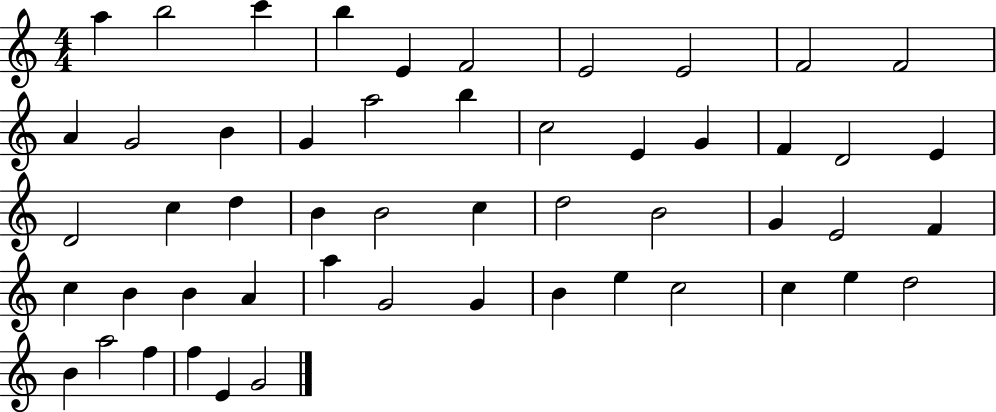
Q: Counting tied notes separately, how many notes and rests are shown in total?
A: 52